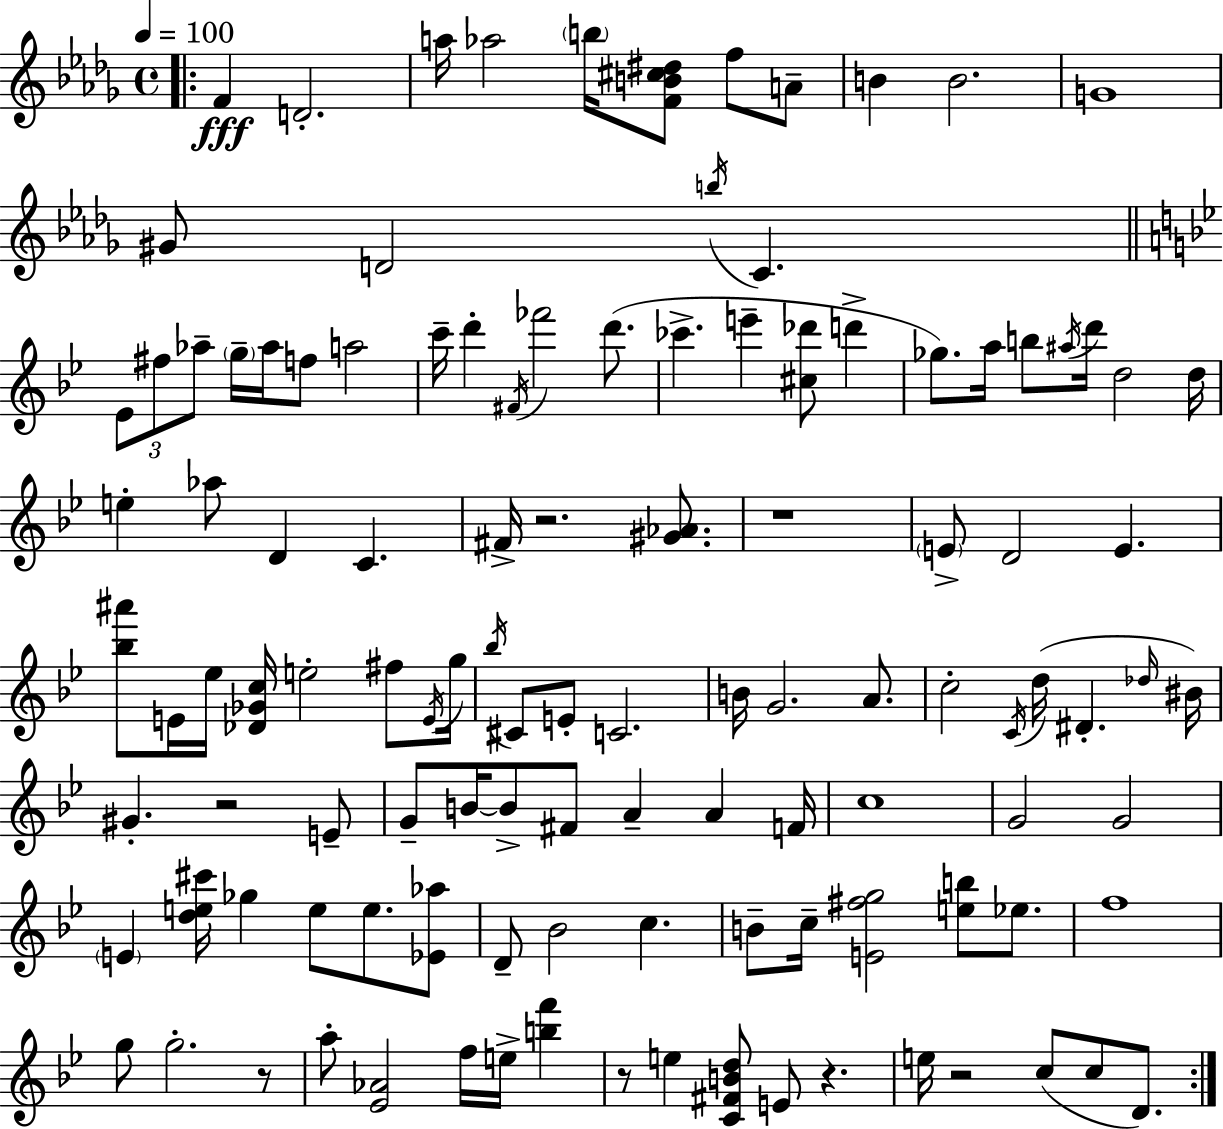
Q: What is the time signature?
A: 4/4